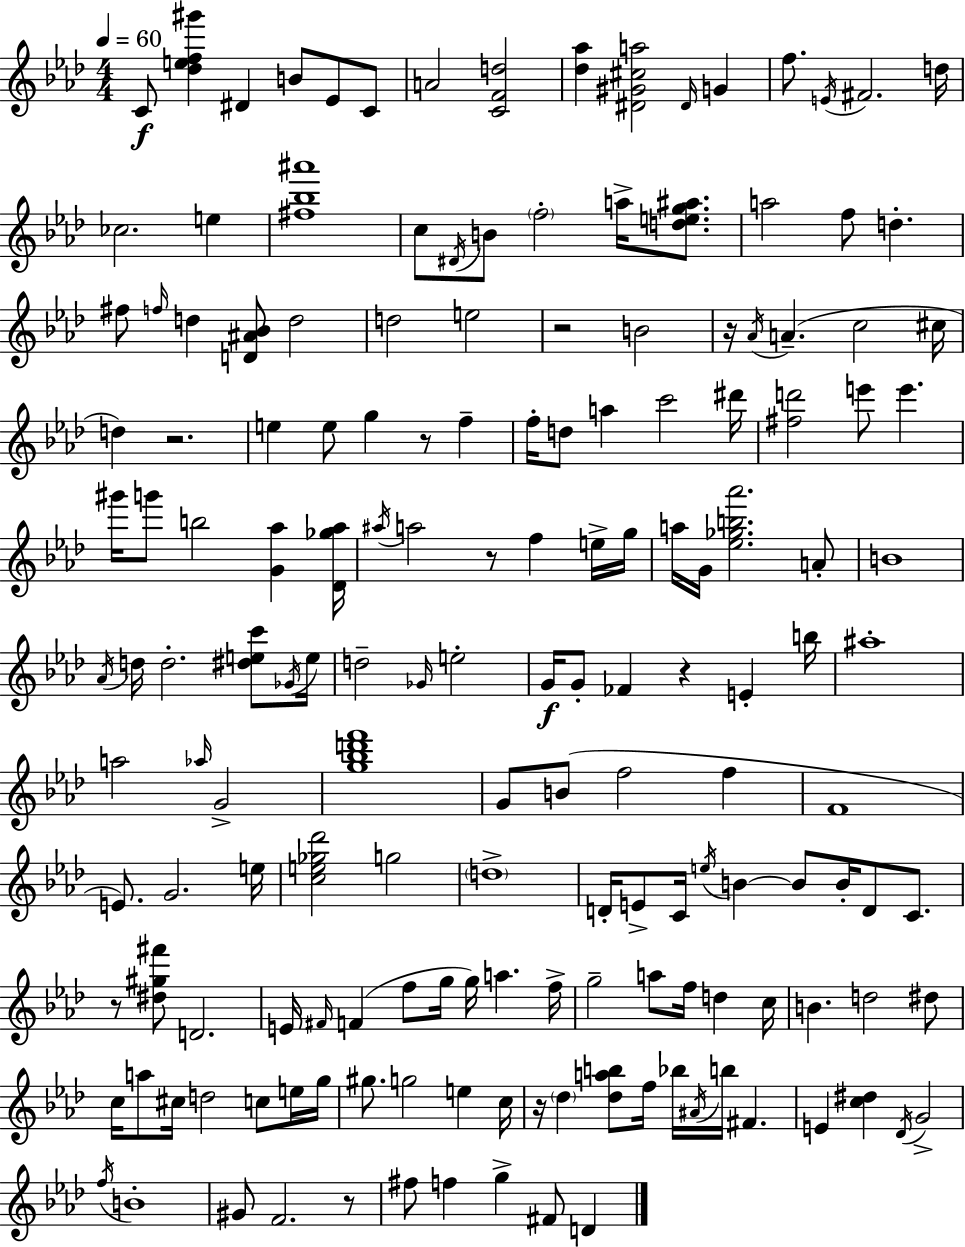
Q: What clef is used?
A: treble